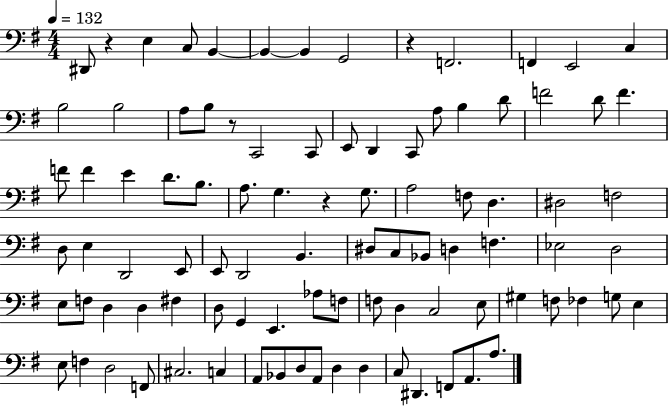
X:1
T:
M:4/4
L:1/8
Q:1/4=132
K:G clef=bass
^D,, z2 E,2 C, B,,2- | B,,2- B,,2 G,,4 | z2 =F,,6 | =F,,2 E,,4 C,2 |
B,4 B,4 | A, B, z C,,4 C,, | E,, D,,2 C,, A, B,2 D | =F4 D =F3 |
=F =F2 E2 D3/2 B,3/2 | A,3/2 G,3 z2 G,3/2 | A,4 =F, D,3 | ^D,4 =F,4 |
D, E,2 D,,4 E,, | E,, D,,4 B,,3 | ^D, C, _B,, =D,2 =F,3 | _E,4 D,4 |
E, =F, D,2 D,2 ^F,2 | D, G,,2 E,,3 _A, =F, | =F, D,2 C,4 E, | ^G,2 =F, _F,2 =G, E,2 |
E, =F,2 D,4 =F,, | ^C,6 =C,2 | A,, _B,, D, A,, D,2 D,2 | C, ^D,,3 =F,, A,,3/2 A,3/2 |]